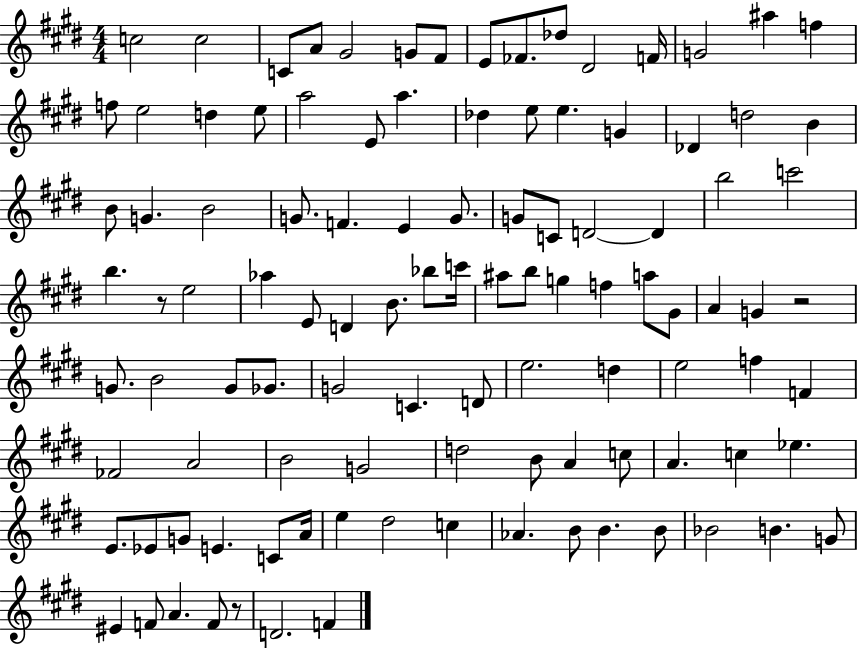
{
  \clef treble
  \numericTimeSignature
  \time 4/4
  \key e \major
  c''2 c''2 | c'8 a'8 gis'2 g'8 fis'8 | e'8 fes'8. des''8 dis'2 f'16 | g'2 ais''4 f''4 | \break f''8 e''2 d''4 e''8 | a''2 e'8 a''4. | des''4 e''8 e''4. g'4 | des'4 d''2 b'4 | \break b'8 g'4. b'2 | g'8. f'4. e'4 g'8. | g'8 c'8 d'2~ d'4 | b''2 c'''2 | \break b''4. r8 e''2 | aes''4 e'8 d'4 b'8. bes''8 c'''16 | ais''8 b''8 g''4 f''4 a''8 gis'8 | a'4 g'4 r2 | \break g'8. b'2 g'8 ges'8. | g'2 c'4. d'8 | e''2. d''4 | e''2 f''4 f'4 | \break fes'2 a'2 | b'2 g'2 | d''2 b'8 a'4 c''8 | a'4. c''4 ees''4. | \break e'8. ees'8 g'8 e'4. c'8 a'16 | e''4 dis''2 c''4 | aes'4. b'8 b'4. b'8 | bes'2 b'4. g'8 | \break eis'4 f'8 a'4. f'8 r8 | d'2. f'4 | \bar "|."
}